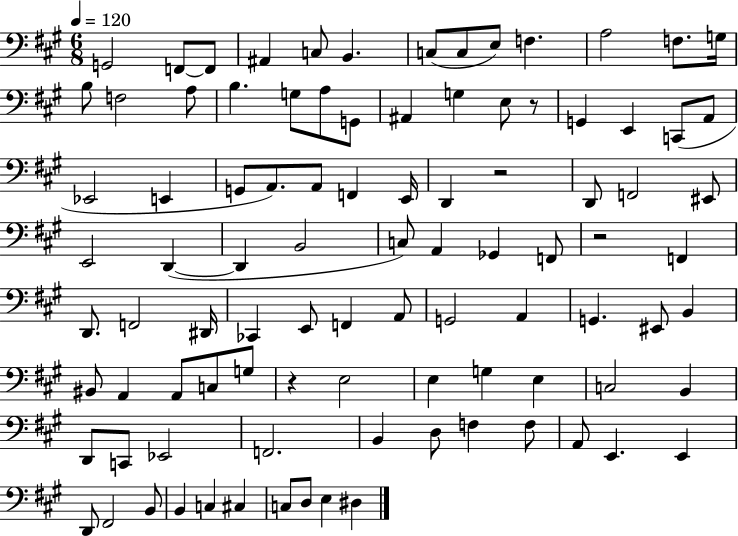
X:1
T:
M:6/8
L:1/8
Q:1/4=120
K:A clef=bass
=G,,4 =F,,- =F,, | ^A,,2 =C, B,,3 | (=C, =C, E,) =F,3 | A,4 =F,3/2 =G,/2 |
B, =F,4 A, | B,3 =G, A, =G,, | ^A,,2 =G,2 E, z | =G,,2 E,,2 (=C,, A,, |
_E,,4 =E,,2 | =G,, A,,3/2) A,, =F,,2 E,,/2 | D,,2 z4 | D,, =F,,4 ^E,, |
E,,4 (D,,2- | D,,2 B,,4 | =C,) A,,2 _G,,2 =F,, | z4 =F,,2 |
D,,3/2 =F,,4 ^D,,/2 | _C,,2 E,, =F,,2 A,, | =G,,4 A,,2 | =G,,3 ^E,, B,,2 |
^B,, A,,2 A,, =C, =G, | z2 E,4 | E,2 =G,2 E,2 | =C,4 B,,2 |
D,, =C,, _E,,4 | =F,,6 | B,,2 D, =F,2 =F, | A,, E,,3 E,,2 |
D,, F,,4 B,, | B,,2 =C,2 ^C,2 | =C, D, E,2 ^D,2 |]